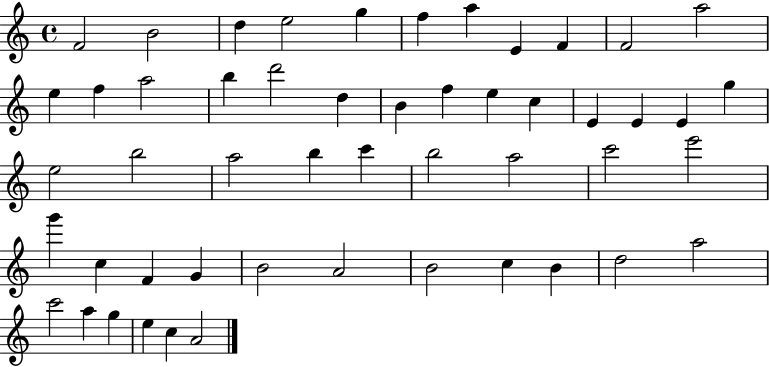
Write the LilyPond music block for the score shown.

{
  \clef treble
  \time 4/4
  \defaultTimeSignature
  \key c \major
  f'2 b'2 | d''4 e''2 g''4 | f''4 a''4 e'4 f'4 | f'2 a''2 | \break e''4 f''4 a''2 | b''4 d'''2 d''4 | b'4 f''4 e''4 c''4 | e'4 e'4 e'4 g''4 | \break e''2 b''2 | a''2 b''4 c'''4 | b''2 a''2 | c'''2 e'''2 | \break g'''4 c''4 f'4 g'4 | b'2 a'2 | b'2 c''4 b'4 | d''2 a''2 | \break c'''2 a''4 g''4 | e''4 c''4 a'2 | \bar "|."
}